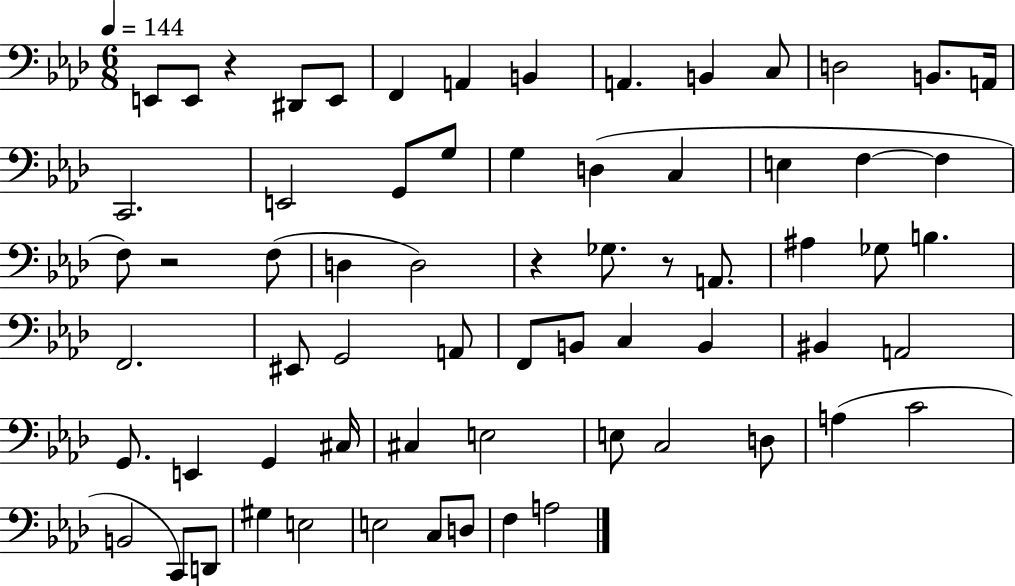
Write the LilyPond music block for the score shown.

{
  \clef bass
  \numericTimeSignature
  \time 6/8
  \key aes \major
  \tempo 4 = 144
  e,8 e,8 r4 dis,8 e,8 | f,4 a,4 b,4 | a,4. b,4 c8 | d2 b,8. a,16 | \break c,2. | e,2 g,8 g8 | g4 d4( c4 | e4 f4~ f4 | \break f8) r2 f8( | d4 d2) | r4 ges8. r8 a,8. | ais4 ges8 b4. | \break f,2. | eis,8 g,2 a,8 | f,8 b,8 c4 b,4 | bis,4 a,2 | \break g,8. e,4 g,4 cis16 | cis4 e2 | e8 c2 d8 | a4( c'2 | \break b,2 c,8) d,8 | gis4 e2 | e2 c8 d8 | f4 a2 | \break \bar "|."
}